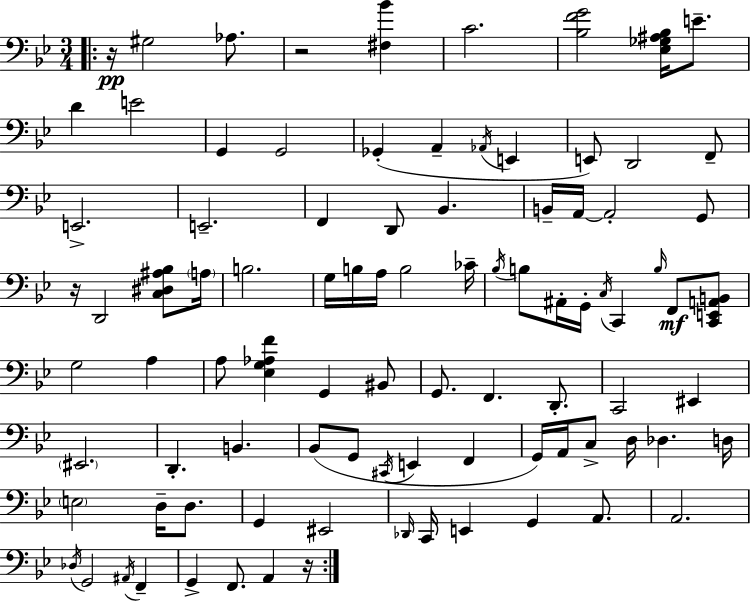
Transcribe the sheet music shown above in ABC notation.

X:1
T:
M:3/4
L:1/8
K:Bb clef=bass
|: !pp!z/2 ^G,4 _A,3/2 | z4 [^F,B]2 | C6 | [B,FG]4 [E,_G,^A,B,]/2 !tenuto!=E3/2 |
D2 =E4 | G,,2 G,,4 | (._G,,2 !tenuto!A,,2 {/_A,,/2} =E,,2 | =E,,) D,,4 !tenuto!F,, |
!accent!=E,,6 | !tenuto!=E,,6 | F,,2 D,, B,,3 | !tenuto!=B,,/2 A,,/2- .A,,4 G,, |
z/2 D,,4 [C,^D,^A,B,] =A,/2 | =B,6 | G,/2 =B,/2 A,/2 =B,4 !tenuto!_C/2 | {/B,/2} =B, .^A,,/2 .G,,/2 {/C,/2} C,,2 {=B,/2} !mf!F,, [C,,=E,,=A,,=B,,] |
G,4 A,2 | A, [E,G,_A,F]2 G,,2 ^B,, | G,,3/2 F,,3 .D,,3/2 | C,,4 ^E,,2 |
^E,,6 | .D,,3 =B,,3 | (B,, G,, {/^C,,/2} =E,,2 F,,2 | G,,/2) A,,/2 !accent!C, D,/2 _D,3 =D,/2 |
=E,4 !tenuto!D,/2 D,3/2 | G,,2 ^E,,4 | {_D,,/2} C,,/2 =E,,2 G,,2 A,,3/2 | A,,6 |
{/_D,/2} G,,4 {/^A,,/2} !tenuto!F,,2 | !accent!G,,2 F,,3/2 A,,2 z/2 :|